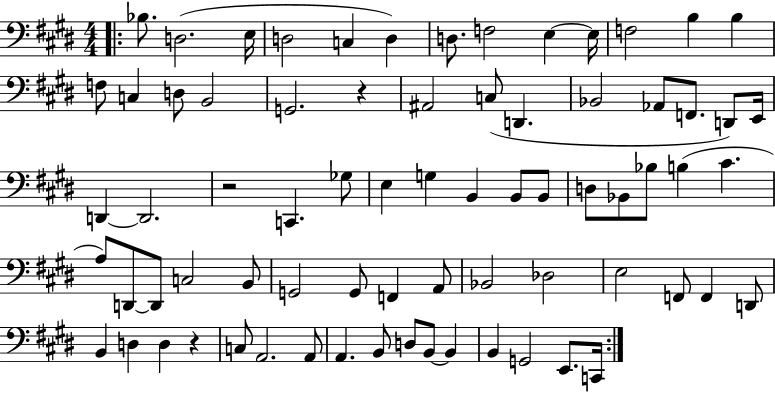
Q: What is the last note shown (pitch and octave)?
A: C2